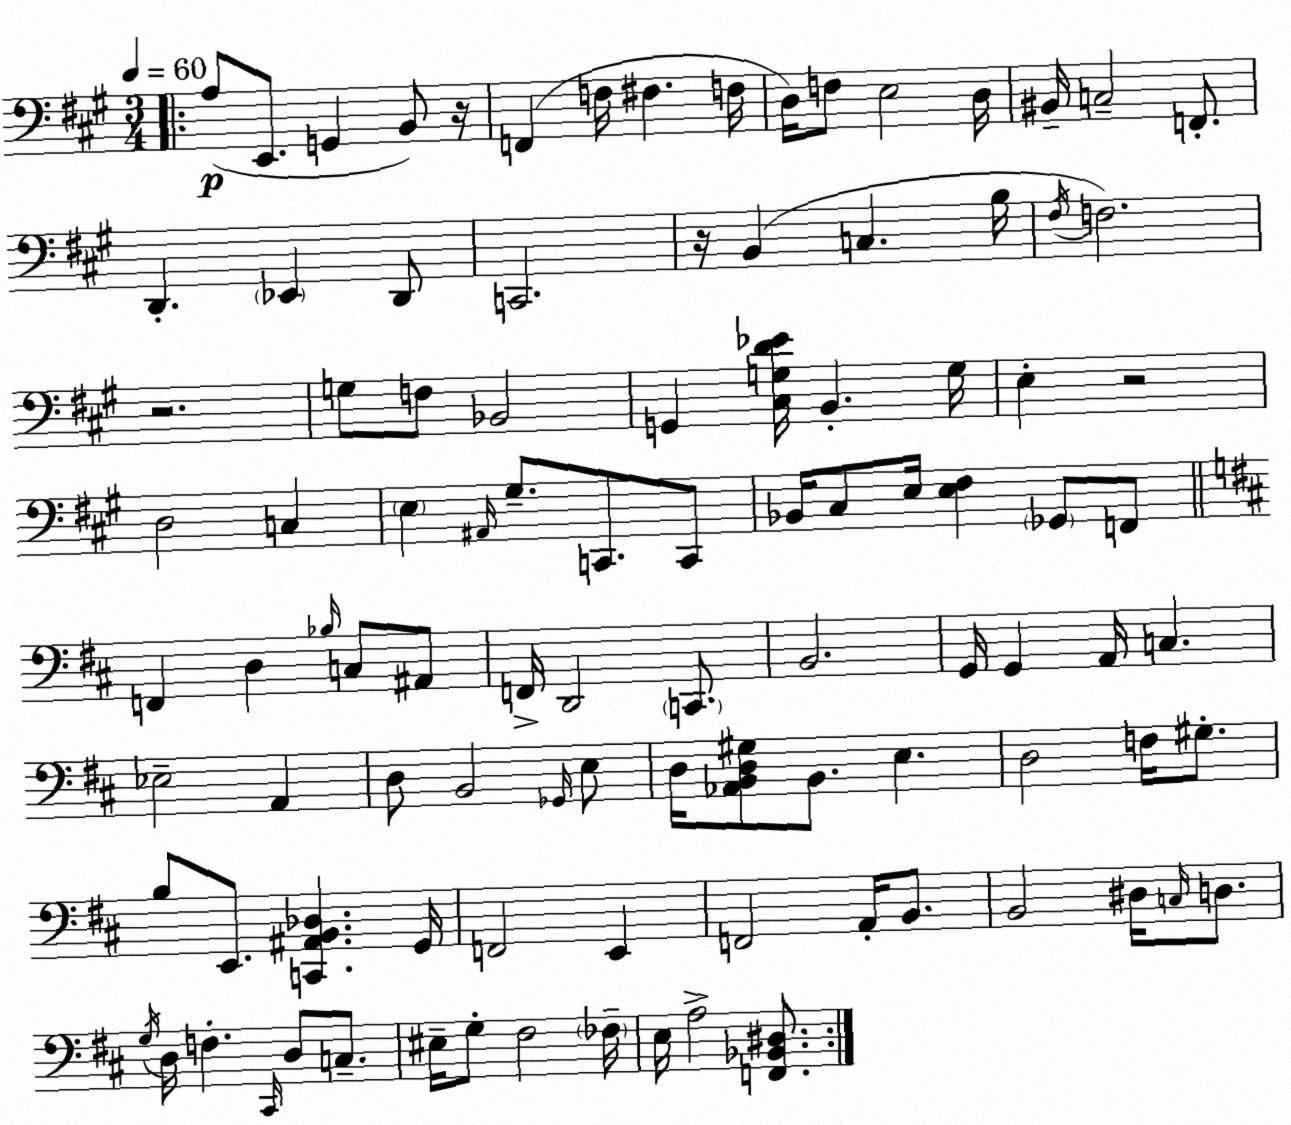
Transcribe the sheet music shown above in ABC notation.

X:1
T:
M:3/4
L:1/8
Q:1/4=60
K:A clef=bass
|: (!p!A, E,,3/2 =G,,2 B,,) z/2 | (=F,,2 =F,/2 ^F,3 =F,/2 | D,/2) =F, E,4 D,/2 | !tenuto!^B,,/2 !tenuto!=C,4 .=F,,3/2 |
.D,,3 _E,,2 D,, | =C,,6 | z/2 (B,,2 =C,3 B,/2 | {/F,/2} =F,6) |
z6 | =G, =F, _B,,4 | =G,,2 [C,=G,D_E]/2 .B,,3 =G,/2 | .E,2 z4 |
D,4 =C,2 | E,2 {^A,,/2} !tenuto!G,3/2 =C,,3/2 =C,, | _B,,/2 C, E,/2 [E,F,]2 _G,, =F,, ||
K:Bm clef=bass
=F,,2 D,2 {_B,/2} =C, ^A,, | !accent!=F,,/2 D,,4 =C,,3/2 | B,,6 | G,,/2 G,,2 A,,/2 =C,3 |
!tenuto!_E,4 A,,2 | D, B,,4 {_G,,/2} E, | D,/2 [_A,,B,,D,^G,] B,,3/2 E,3 | D,4 =F,/2 .^G,3/2 |
B, E,,3/2 [=C,,^A,,B,,_D,]3 G,,/2 | =F,,4 E,,2 | =F,,4 .A,,/2 B,,3/2 | B,,4 ^D,/2 {=C,/2} =D,3/2 |
{/G,/2} D,/2 .=F,3 {C,,/2} D, !tenuto!=C,3/2 | !tenuto!^E,/2 .G, F,4 !tenuto!_F,/2 | E,/2 !accent!A,4 [=F,,_B,,^D,]3/2 :|